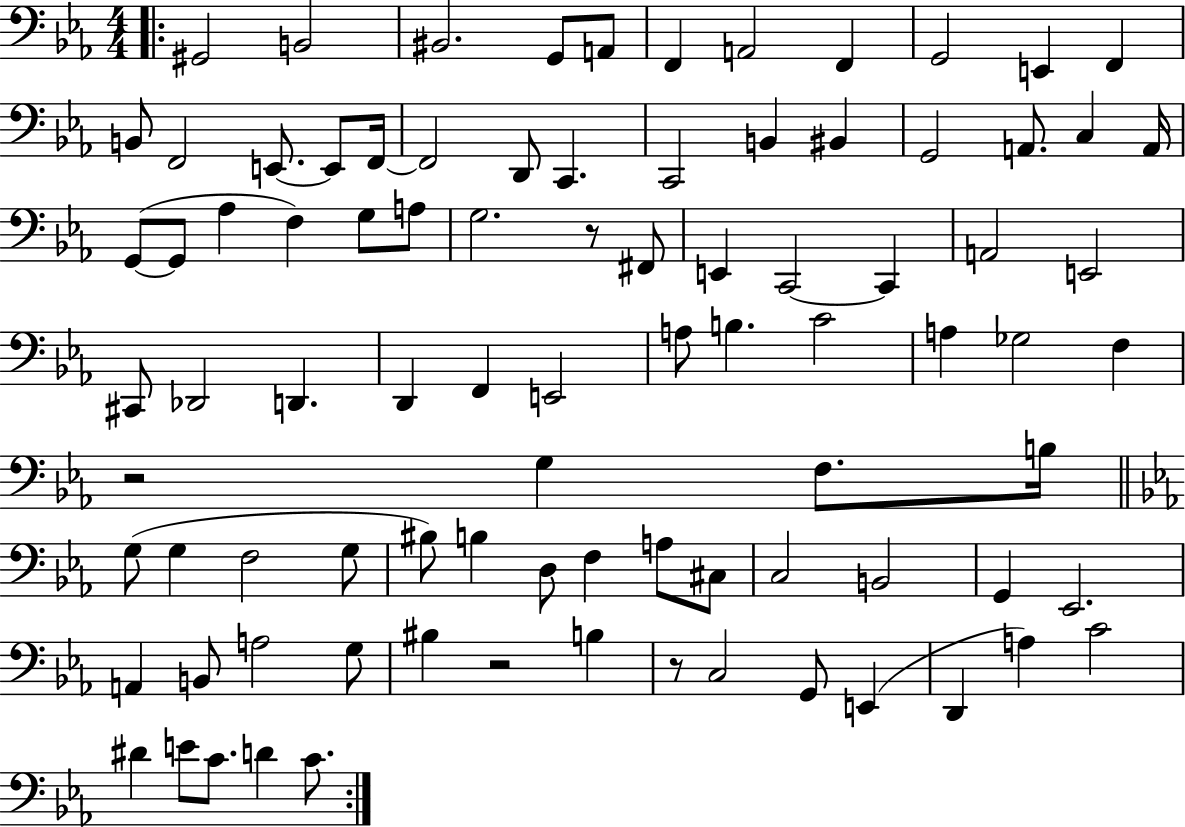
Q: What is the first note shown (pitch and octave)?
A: G#2